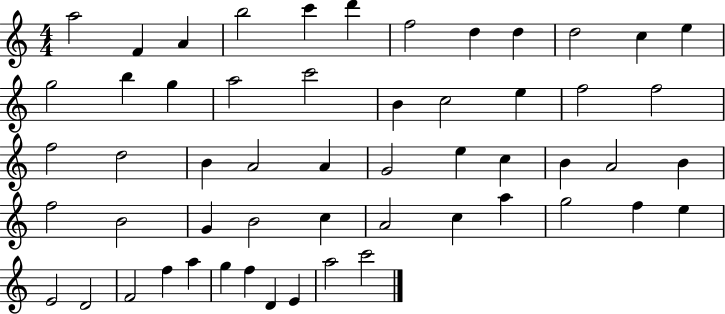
A5/h F4/q A4/q B5/h C6/q D6/q F5/h D5/q D5/q D5/h C5/q E5/q G5/h B5/q G5/q A5/h C6/h B4/q C5/h E5/q F5/h F5/h F5/h D5/h B4/q A4/h A4/q G4/h E5/q C5/q B4/q A4/h B4/q F5/h B4/h G4/q B4/h C5/q A4/h C5/q A5/q G5/h F5/q E5/q E4/h D4/h F4/h F5/q A5/q G5/q F5/q D4/q E4/q A5/h C6/h